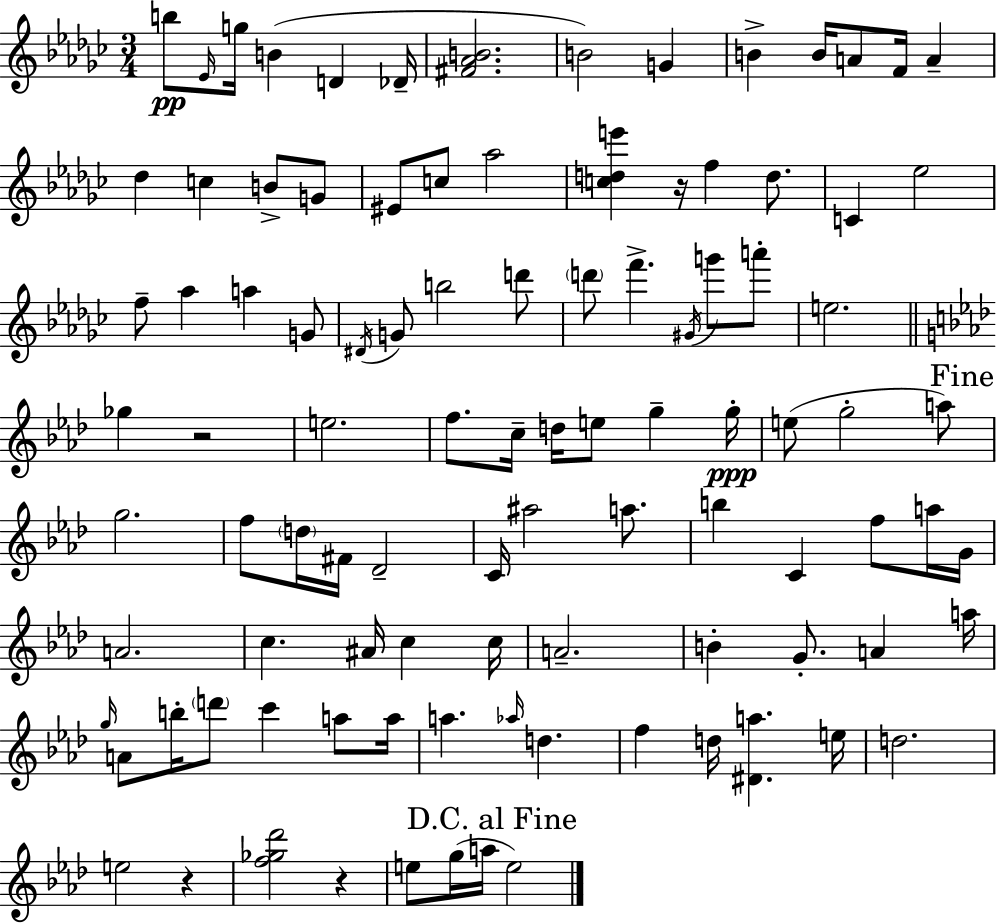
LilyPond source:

{
  \clef treble
  \numericTimeSignature
  \time 3/4
  \key ees \minor
  b''8\pp \grace { ees'16 } g''16 b'4( d'4 des'16-- | <fis' aes' b'>2. | b'2) g'4 | b'4-> b'16 a'8 f'16 a'4-- | \break des''4 c''4 b'8-> g'8 | eis'8 c''8 aes''2 | <c'' d'' e'''>4 r16 f''4 d''8. | c'4 ees''2 | \break f''8-- aes''4 a''4 g'8 | \acciaccatura { dis'16 } g'8 b''2 d'''8 | \parenthesize d'''8 f'''4.-> \acciaccatura { gis'16 } g'''8 a'''8-. | e''2. | \break \bar "||" \break \key aes \major ges''4 r2 | e''2. | f''8. c''16-- d''16 e''8 g''4-- g''16-.\ppp | e''8( g''2-. a''8) | \break \once \override Score.RehearsalMark.break-visibility = #begin-of-line-invisible \once \override Score.RehearsalMark.self-alignment-X = #RIGHT \mark "Fine" g''2. | f''8 \parenthesize d''16 fis'16 des'2-- | c'16 ais''2 a''8. | b''4 c'4 f''8 a''16 g'16 | \break a'2. | c''4. ais'16 c''4 c''16 | a'2.-- | b'4-. g'8.-. a'4 a''16 | \break \grace { g''16 } a'8 b''16-. \parenthesize d'''8 c'''4 a''8 a''16 | a''4. \grace { aes''16 } d''4. | f''4 d''16 <dis' a''>4. e''16 | d''2. | \break e''2 r4 | <f'' ges'' des'''>2 r4 | e''8 g''16( a''16 e''2) | \once \override Score.RehearsalMark.break-visibility = #begin-of-line-invisible \once \override Score.RehearsalMark.self-alignment-X = #RIGHT \mark "D.C. al Fine" \bar "|."
}